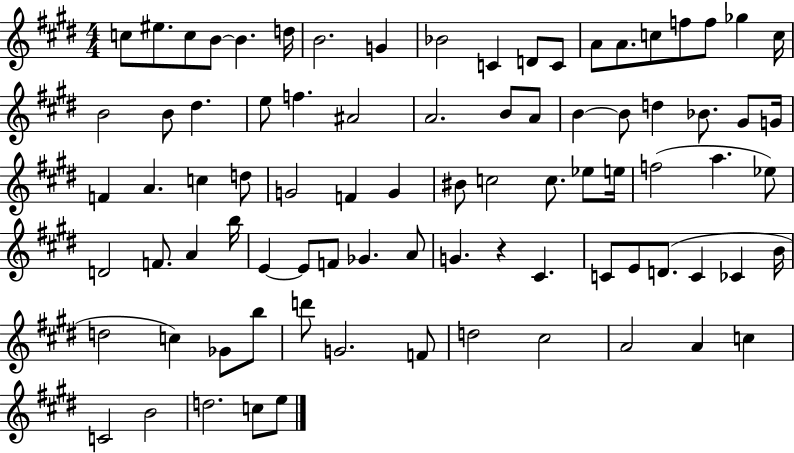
C5/e E#5/e. C5/e B4/e B4/q. D5/s B4/h. G4/q Bb4/h C4/q D4/e C4/e A4/e A4/e. C5/e F5/e F5/e Gb5/q C5/s B4/h B4/e D#5/q. E5/e F5/q. A#4/h A4/h. B4/e A4/e B4/q B4/e D5/q Bb4/e. G#4/e G4/s F4/q A4/q. C5/q D5/e G4/h F4/q G4/q B#4/e C5/h C5/e. Eb5/e E5/s F5/h A5/q. Eb5/e D4/h F4/e. A4/q B5/s E4/q E4/e F4/e Gb4/q. A4/e G4/q. R/q C#4/q. C4/e E4/e D4/e. C4/q Cb4/q B4/s D5/h C5/q Gb4/e B5/e D6/e G4/h. F4/e D5/h C#5/h A4/h A4/q C5/q C4/h B4/h D5/h. C5/e E5/e